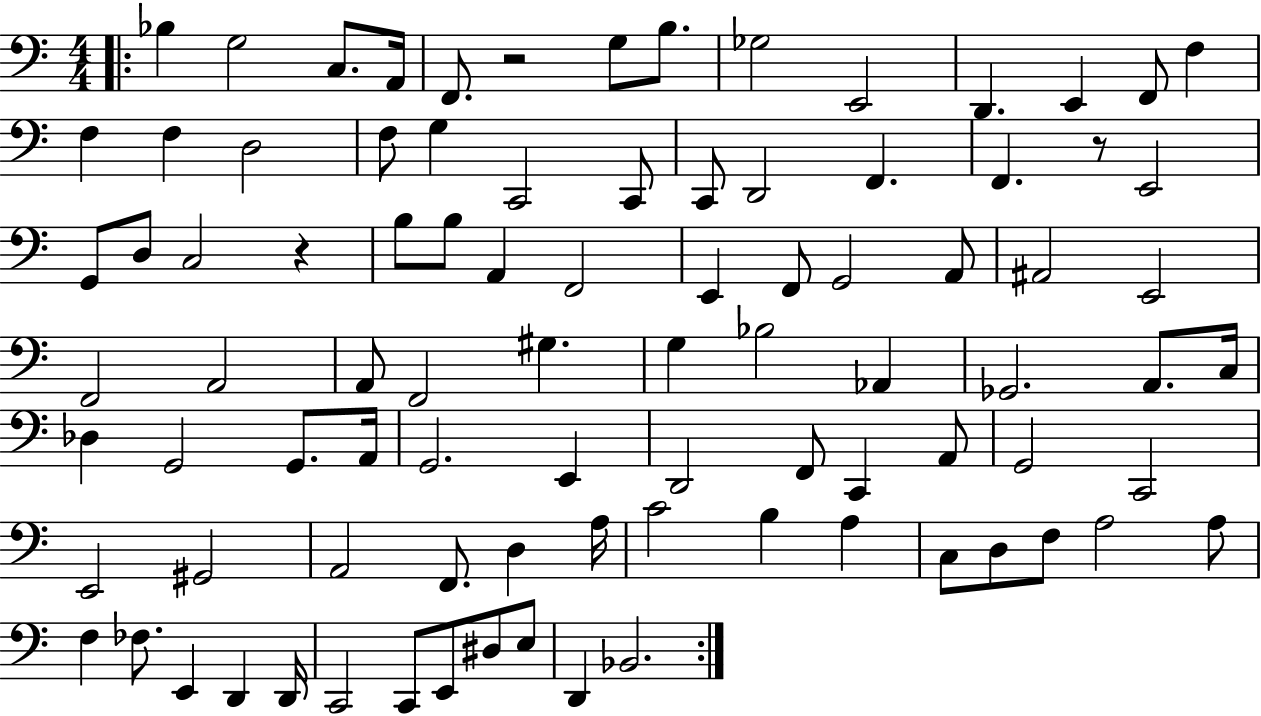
{
  \clef bass
  \numericTimeSignature
  \time 4/4
  \key c \major
  \repeat volta 2 { \bar ".|:" bes4 g2 c8. a,16 | f,8. r2 g8 b8. | ges2 e,2 | d,4. e,4 f,8 f4 | \break f4 f4 d2 | f8 g4 c,2 c,8 | c,8 d,2 f,4. | f,4. r8 e,2 | \break g,8 d8 c2 r4 | b8 b8 a,4 f,2 | e,4 f,8 g,2 a,8 | ais,2 e,2 | \break f,2 a,2 | a,8 f,2 gis4. | g4 bes2 aes,4 | ges,2. a,8. c16 | \break des4 g,2 g,8. a,16 | g,2. e,4 | d,2 f,8 c,4 a,8 | g,2 c,2 | \break e,2 gis,2 | a,2 f,8. d4 a16 | c'2 b4 a4 | c8 d8 f8 a2 a8 | \break f4 fes8. e,4 d,4 d,16 | c,2 c,8 e,8 dis8 e8 | d,4 bes,2. | }
}